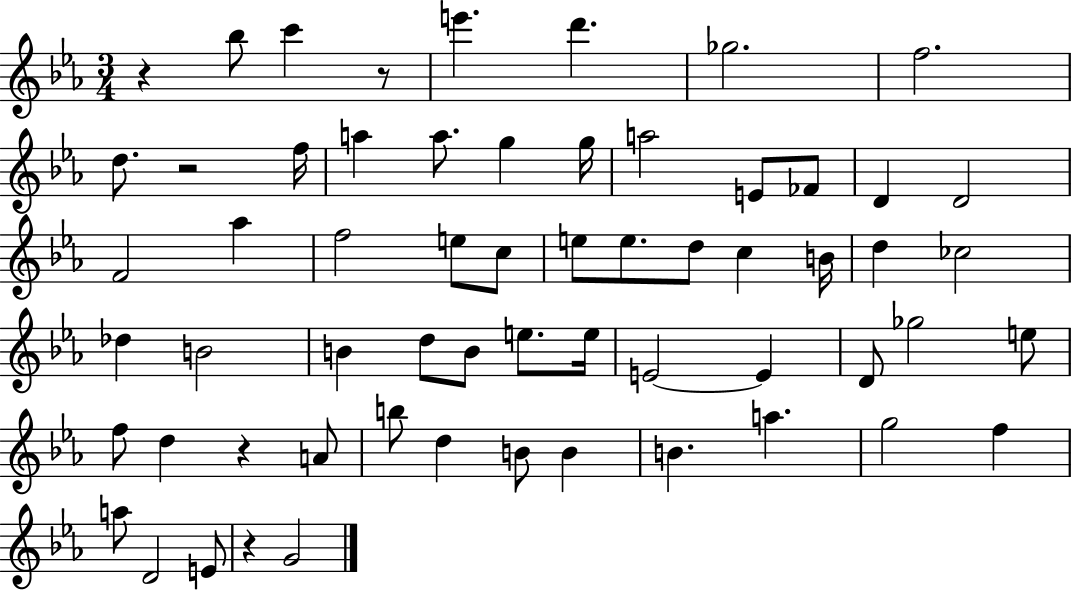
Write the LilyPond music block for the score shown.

{
  \clef treble
  \numericTimeSignature
  \time 3/4
  \key ees \major
  r4 bes''8 c'''4 r8 | e'''4. d'''4. | ges''2. | f''2. | \break d''8. r2 f''16 | a''4 a''8. g''4 g''16 | a''2 e'8 fes'8 | d'4 d'2 | \break f'2 aes''4 | f''2 e''8 c''8 | e''8 e''8. d''8 c''4 b'16 | d''4 ces''2 | \break des''4 b'2 | b'4 d''8 b'8 e''8. e''16 | e'2~ e'4 | d'8 ges''2 e''8 | \break f''8 d''4 r4 a'8 | b''8 d''4 b'8 b'4 | b'4. a''4. | g''2 f''4 | \break a''8 d'2 e'8 | r4 g'2 | \bar "|."
}